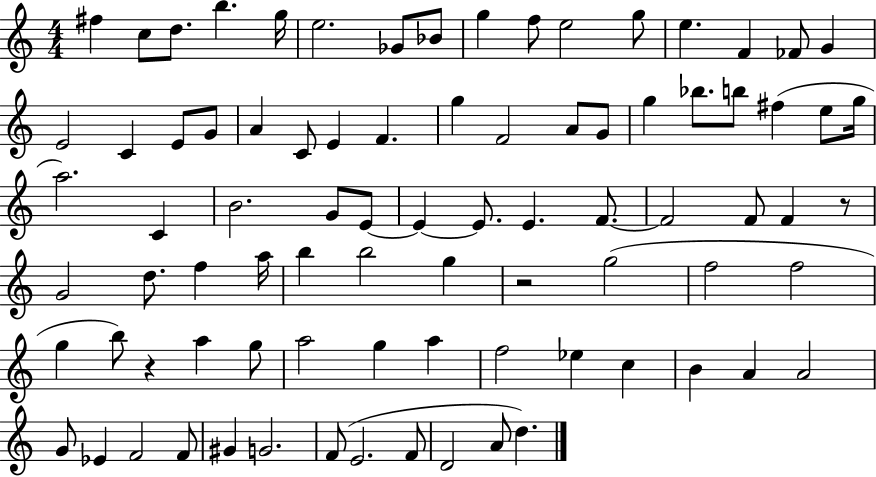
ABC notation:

X:1
T:
M:4/4
L:1/8
K:C
^f2 c d3/2 b3 g/2 | e6 _G _B | g2 f e4 g | e3 F2 _F G2 |
E4 C2 E G | A2 C E2 F3 | g2 F4 A G | g2 _b3/2 =b (^f2 e g/2 |
a6) C2 | B6 G E- | E2- E3/2 E3 F3/2- | F4 F F2 z |
G4 d3/2 f2 a/2 | b2 b4 g2 | z4 (g4 | f4 f4 |
g2 b) z2 a2 g | a4 g2 a2 | f4 _e2 c2 | B2 A2 A4 |
G _E2 F4 F | ^G2 =G6 | (F E6 F | D4 A d3) |]